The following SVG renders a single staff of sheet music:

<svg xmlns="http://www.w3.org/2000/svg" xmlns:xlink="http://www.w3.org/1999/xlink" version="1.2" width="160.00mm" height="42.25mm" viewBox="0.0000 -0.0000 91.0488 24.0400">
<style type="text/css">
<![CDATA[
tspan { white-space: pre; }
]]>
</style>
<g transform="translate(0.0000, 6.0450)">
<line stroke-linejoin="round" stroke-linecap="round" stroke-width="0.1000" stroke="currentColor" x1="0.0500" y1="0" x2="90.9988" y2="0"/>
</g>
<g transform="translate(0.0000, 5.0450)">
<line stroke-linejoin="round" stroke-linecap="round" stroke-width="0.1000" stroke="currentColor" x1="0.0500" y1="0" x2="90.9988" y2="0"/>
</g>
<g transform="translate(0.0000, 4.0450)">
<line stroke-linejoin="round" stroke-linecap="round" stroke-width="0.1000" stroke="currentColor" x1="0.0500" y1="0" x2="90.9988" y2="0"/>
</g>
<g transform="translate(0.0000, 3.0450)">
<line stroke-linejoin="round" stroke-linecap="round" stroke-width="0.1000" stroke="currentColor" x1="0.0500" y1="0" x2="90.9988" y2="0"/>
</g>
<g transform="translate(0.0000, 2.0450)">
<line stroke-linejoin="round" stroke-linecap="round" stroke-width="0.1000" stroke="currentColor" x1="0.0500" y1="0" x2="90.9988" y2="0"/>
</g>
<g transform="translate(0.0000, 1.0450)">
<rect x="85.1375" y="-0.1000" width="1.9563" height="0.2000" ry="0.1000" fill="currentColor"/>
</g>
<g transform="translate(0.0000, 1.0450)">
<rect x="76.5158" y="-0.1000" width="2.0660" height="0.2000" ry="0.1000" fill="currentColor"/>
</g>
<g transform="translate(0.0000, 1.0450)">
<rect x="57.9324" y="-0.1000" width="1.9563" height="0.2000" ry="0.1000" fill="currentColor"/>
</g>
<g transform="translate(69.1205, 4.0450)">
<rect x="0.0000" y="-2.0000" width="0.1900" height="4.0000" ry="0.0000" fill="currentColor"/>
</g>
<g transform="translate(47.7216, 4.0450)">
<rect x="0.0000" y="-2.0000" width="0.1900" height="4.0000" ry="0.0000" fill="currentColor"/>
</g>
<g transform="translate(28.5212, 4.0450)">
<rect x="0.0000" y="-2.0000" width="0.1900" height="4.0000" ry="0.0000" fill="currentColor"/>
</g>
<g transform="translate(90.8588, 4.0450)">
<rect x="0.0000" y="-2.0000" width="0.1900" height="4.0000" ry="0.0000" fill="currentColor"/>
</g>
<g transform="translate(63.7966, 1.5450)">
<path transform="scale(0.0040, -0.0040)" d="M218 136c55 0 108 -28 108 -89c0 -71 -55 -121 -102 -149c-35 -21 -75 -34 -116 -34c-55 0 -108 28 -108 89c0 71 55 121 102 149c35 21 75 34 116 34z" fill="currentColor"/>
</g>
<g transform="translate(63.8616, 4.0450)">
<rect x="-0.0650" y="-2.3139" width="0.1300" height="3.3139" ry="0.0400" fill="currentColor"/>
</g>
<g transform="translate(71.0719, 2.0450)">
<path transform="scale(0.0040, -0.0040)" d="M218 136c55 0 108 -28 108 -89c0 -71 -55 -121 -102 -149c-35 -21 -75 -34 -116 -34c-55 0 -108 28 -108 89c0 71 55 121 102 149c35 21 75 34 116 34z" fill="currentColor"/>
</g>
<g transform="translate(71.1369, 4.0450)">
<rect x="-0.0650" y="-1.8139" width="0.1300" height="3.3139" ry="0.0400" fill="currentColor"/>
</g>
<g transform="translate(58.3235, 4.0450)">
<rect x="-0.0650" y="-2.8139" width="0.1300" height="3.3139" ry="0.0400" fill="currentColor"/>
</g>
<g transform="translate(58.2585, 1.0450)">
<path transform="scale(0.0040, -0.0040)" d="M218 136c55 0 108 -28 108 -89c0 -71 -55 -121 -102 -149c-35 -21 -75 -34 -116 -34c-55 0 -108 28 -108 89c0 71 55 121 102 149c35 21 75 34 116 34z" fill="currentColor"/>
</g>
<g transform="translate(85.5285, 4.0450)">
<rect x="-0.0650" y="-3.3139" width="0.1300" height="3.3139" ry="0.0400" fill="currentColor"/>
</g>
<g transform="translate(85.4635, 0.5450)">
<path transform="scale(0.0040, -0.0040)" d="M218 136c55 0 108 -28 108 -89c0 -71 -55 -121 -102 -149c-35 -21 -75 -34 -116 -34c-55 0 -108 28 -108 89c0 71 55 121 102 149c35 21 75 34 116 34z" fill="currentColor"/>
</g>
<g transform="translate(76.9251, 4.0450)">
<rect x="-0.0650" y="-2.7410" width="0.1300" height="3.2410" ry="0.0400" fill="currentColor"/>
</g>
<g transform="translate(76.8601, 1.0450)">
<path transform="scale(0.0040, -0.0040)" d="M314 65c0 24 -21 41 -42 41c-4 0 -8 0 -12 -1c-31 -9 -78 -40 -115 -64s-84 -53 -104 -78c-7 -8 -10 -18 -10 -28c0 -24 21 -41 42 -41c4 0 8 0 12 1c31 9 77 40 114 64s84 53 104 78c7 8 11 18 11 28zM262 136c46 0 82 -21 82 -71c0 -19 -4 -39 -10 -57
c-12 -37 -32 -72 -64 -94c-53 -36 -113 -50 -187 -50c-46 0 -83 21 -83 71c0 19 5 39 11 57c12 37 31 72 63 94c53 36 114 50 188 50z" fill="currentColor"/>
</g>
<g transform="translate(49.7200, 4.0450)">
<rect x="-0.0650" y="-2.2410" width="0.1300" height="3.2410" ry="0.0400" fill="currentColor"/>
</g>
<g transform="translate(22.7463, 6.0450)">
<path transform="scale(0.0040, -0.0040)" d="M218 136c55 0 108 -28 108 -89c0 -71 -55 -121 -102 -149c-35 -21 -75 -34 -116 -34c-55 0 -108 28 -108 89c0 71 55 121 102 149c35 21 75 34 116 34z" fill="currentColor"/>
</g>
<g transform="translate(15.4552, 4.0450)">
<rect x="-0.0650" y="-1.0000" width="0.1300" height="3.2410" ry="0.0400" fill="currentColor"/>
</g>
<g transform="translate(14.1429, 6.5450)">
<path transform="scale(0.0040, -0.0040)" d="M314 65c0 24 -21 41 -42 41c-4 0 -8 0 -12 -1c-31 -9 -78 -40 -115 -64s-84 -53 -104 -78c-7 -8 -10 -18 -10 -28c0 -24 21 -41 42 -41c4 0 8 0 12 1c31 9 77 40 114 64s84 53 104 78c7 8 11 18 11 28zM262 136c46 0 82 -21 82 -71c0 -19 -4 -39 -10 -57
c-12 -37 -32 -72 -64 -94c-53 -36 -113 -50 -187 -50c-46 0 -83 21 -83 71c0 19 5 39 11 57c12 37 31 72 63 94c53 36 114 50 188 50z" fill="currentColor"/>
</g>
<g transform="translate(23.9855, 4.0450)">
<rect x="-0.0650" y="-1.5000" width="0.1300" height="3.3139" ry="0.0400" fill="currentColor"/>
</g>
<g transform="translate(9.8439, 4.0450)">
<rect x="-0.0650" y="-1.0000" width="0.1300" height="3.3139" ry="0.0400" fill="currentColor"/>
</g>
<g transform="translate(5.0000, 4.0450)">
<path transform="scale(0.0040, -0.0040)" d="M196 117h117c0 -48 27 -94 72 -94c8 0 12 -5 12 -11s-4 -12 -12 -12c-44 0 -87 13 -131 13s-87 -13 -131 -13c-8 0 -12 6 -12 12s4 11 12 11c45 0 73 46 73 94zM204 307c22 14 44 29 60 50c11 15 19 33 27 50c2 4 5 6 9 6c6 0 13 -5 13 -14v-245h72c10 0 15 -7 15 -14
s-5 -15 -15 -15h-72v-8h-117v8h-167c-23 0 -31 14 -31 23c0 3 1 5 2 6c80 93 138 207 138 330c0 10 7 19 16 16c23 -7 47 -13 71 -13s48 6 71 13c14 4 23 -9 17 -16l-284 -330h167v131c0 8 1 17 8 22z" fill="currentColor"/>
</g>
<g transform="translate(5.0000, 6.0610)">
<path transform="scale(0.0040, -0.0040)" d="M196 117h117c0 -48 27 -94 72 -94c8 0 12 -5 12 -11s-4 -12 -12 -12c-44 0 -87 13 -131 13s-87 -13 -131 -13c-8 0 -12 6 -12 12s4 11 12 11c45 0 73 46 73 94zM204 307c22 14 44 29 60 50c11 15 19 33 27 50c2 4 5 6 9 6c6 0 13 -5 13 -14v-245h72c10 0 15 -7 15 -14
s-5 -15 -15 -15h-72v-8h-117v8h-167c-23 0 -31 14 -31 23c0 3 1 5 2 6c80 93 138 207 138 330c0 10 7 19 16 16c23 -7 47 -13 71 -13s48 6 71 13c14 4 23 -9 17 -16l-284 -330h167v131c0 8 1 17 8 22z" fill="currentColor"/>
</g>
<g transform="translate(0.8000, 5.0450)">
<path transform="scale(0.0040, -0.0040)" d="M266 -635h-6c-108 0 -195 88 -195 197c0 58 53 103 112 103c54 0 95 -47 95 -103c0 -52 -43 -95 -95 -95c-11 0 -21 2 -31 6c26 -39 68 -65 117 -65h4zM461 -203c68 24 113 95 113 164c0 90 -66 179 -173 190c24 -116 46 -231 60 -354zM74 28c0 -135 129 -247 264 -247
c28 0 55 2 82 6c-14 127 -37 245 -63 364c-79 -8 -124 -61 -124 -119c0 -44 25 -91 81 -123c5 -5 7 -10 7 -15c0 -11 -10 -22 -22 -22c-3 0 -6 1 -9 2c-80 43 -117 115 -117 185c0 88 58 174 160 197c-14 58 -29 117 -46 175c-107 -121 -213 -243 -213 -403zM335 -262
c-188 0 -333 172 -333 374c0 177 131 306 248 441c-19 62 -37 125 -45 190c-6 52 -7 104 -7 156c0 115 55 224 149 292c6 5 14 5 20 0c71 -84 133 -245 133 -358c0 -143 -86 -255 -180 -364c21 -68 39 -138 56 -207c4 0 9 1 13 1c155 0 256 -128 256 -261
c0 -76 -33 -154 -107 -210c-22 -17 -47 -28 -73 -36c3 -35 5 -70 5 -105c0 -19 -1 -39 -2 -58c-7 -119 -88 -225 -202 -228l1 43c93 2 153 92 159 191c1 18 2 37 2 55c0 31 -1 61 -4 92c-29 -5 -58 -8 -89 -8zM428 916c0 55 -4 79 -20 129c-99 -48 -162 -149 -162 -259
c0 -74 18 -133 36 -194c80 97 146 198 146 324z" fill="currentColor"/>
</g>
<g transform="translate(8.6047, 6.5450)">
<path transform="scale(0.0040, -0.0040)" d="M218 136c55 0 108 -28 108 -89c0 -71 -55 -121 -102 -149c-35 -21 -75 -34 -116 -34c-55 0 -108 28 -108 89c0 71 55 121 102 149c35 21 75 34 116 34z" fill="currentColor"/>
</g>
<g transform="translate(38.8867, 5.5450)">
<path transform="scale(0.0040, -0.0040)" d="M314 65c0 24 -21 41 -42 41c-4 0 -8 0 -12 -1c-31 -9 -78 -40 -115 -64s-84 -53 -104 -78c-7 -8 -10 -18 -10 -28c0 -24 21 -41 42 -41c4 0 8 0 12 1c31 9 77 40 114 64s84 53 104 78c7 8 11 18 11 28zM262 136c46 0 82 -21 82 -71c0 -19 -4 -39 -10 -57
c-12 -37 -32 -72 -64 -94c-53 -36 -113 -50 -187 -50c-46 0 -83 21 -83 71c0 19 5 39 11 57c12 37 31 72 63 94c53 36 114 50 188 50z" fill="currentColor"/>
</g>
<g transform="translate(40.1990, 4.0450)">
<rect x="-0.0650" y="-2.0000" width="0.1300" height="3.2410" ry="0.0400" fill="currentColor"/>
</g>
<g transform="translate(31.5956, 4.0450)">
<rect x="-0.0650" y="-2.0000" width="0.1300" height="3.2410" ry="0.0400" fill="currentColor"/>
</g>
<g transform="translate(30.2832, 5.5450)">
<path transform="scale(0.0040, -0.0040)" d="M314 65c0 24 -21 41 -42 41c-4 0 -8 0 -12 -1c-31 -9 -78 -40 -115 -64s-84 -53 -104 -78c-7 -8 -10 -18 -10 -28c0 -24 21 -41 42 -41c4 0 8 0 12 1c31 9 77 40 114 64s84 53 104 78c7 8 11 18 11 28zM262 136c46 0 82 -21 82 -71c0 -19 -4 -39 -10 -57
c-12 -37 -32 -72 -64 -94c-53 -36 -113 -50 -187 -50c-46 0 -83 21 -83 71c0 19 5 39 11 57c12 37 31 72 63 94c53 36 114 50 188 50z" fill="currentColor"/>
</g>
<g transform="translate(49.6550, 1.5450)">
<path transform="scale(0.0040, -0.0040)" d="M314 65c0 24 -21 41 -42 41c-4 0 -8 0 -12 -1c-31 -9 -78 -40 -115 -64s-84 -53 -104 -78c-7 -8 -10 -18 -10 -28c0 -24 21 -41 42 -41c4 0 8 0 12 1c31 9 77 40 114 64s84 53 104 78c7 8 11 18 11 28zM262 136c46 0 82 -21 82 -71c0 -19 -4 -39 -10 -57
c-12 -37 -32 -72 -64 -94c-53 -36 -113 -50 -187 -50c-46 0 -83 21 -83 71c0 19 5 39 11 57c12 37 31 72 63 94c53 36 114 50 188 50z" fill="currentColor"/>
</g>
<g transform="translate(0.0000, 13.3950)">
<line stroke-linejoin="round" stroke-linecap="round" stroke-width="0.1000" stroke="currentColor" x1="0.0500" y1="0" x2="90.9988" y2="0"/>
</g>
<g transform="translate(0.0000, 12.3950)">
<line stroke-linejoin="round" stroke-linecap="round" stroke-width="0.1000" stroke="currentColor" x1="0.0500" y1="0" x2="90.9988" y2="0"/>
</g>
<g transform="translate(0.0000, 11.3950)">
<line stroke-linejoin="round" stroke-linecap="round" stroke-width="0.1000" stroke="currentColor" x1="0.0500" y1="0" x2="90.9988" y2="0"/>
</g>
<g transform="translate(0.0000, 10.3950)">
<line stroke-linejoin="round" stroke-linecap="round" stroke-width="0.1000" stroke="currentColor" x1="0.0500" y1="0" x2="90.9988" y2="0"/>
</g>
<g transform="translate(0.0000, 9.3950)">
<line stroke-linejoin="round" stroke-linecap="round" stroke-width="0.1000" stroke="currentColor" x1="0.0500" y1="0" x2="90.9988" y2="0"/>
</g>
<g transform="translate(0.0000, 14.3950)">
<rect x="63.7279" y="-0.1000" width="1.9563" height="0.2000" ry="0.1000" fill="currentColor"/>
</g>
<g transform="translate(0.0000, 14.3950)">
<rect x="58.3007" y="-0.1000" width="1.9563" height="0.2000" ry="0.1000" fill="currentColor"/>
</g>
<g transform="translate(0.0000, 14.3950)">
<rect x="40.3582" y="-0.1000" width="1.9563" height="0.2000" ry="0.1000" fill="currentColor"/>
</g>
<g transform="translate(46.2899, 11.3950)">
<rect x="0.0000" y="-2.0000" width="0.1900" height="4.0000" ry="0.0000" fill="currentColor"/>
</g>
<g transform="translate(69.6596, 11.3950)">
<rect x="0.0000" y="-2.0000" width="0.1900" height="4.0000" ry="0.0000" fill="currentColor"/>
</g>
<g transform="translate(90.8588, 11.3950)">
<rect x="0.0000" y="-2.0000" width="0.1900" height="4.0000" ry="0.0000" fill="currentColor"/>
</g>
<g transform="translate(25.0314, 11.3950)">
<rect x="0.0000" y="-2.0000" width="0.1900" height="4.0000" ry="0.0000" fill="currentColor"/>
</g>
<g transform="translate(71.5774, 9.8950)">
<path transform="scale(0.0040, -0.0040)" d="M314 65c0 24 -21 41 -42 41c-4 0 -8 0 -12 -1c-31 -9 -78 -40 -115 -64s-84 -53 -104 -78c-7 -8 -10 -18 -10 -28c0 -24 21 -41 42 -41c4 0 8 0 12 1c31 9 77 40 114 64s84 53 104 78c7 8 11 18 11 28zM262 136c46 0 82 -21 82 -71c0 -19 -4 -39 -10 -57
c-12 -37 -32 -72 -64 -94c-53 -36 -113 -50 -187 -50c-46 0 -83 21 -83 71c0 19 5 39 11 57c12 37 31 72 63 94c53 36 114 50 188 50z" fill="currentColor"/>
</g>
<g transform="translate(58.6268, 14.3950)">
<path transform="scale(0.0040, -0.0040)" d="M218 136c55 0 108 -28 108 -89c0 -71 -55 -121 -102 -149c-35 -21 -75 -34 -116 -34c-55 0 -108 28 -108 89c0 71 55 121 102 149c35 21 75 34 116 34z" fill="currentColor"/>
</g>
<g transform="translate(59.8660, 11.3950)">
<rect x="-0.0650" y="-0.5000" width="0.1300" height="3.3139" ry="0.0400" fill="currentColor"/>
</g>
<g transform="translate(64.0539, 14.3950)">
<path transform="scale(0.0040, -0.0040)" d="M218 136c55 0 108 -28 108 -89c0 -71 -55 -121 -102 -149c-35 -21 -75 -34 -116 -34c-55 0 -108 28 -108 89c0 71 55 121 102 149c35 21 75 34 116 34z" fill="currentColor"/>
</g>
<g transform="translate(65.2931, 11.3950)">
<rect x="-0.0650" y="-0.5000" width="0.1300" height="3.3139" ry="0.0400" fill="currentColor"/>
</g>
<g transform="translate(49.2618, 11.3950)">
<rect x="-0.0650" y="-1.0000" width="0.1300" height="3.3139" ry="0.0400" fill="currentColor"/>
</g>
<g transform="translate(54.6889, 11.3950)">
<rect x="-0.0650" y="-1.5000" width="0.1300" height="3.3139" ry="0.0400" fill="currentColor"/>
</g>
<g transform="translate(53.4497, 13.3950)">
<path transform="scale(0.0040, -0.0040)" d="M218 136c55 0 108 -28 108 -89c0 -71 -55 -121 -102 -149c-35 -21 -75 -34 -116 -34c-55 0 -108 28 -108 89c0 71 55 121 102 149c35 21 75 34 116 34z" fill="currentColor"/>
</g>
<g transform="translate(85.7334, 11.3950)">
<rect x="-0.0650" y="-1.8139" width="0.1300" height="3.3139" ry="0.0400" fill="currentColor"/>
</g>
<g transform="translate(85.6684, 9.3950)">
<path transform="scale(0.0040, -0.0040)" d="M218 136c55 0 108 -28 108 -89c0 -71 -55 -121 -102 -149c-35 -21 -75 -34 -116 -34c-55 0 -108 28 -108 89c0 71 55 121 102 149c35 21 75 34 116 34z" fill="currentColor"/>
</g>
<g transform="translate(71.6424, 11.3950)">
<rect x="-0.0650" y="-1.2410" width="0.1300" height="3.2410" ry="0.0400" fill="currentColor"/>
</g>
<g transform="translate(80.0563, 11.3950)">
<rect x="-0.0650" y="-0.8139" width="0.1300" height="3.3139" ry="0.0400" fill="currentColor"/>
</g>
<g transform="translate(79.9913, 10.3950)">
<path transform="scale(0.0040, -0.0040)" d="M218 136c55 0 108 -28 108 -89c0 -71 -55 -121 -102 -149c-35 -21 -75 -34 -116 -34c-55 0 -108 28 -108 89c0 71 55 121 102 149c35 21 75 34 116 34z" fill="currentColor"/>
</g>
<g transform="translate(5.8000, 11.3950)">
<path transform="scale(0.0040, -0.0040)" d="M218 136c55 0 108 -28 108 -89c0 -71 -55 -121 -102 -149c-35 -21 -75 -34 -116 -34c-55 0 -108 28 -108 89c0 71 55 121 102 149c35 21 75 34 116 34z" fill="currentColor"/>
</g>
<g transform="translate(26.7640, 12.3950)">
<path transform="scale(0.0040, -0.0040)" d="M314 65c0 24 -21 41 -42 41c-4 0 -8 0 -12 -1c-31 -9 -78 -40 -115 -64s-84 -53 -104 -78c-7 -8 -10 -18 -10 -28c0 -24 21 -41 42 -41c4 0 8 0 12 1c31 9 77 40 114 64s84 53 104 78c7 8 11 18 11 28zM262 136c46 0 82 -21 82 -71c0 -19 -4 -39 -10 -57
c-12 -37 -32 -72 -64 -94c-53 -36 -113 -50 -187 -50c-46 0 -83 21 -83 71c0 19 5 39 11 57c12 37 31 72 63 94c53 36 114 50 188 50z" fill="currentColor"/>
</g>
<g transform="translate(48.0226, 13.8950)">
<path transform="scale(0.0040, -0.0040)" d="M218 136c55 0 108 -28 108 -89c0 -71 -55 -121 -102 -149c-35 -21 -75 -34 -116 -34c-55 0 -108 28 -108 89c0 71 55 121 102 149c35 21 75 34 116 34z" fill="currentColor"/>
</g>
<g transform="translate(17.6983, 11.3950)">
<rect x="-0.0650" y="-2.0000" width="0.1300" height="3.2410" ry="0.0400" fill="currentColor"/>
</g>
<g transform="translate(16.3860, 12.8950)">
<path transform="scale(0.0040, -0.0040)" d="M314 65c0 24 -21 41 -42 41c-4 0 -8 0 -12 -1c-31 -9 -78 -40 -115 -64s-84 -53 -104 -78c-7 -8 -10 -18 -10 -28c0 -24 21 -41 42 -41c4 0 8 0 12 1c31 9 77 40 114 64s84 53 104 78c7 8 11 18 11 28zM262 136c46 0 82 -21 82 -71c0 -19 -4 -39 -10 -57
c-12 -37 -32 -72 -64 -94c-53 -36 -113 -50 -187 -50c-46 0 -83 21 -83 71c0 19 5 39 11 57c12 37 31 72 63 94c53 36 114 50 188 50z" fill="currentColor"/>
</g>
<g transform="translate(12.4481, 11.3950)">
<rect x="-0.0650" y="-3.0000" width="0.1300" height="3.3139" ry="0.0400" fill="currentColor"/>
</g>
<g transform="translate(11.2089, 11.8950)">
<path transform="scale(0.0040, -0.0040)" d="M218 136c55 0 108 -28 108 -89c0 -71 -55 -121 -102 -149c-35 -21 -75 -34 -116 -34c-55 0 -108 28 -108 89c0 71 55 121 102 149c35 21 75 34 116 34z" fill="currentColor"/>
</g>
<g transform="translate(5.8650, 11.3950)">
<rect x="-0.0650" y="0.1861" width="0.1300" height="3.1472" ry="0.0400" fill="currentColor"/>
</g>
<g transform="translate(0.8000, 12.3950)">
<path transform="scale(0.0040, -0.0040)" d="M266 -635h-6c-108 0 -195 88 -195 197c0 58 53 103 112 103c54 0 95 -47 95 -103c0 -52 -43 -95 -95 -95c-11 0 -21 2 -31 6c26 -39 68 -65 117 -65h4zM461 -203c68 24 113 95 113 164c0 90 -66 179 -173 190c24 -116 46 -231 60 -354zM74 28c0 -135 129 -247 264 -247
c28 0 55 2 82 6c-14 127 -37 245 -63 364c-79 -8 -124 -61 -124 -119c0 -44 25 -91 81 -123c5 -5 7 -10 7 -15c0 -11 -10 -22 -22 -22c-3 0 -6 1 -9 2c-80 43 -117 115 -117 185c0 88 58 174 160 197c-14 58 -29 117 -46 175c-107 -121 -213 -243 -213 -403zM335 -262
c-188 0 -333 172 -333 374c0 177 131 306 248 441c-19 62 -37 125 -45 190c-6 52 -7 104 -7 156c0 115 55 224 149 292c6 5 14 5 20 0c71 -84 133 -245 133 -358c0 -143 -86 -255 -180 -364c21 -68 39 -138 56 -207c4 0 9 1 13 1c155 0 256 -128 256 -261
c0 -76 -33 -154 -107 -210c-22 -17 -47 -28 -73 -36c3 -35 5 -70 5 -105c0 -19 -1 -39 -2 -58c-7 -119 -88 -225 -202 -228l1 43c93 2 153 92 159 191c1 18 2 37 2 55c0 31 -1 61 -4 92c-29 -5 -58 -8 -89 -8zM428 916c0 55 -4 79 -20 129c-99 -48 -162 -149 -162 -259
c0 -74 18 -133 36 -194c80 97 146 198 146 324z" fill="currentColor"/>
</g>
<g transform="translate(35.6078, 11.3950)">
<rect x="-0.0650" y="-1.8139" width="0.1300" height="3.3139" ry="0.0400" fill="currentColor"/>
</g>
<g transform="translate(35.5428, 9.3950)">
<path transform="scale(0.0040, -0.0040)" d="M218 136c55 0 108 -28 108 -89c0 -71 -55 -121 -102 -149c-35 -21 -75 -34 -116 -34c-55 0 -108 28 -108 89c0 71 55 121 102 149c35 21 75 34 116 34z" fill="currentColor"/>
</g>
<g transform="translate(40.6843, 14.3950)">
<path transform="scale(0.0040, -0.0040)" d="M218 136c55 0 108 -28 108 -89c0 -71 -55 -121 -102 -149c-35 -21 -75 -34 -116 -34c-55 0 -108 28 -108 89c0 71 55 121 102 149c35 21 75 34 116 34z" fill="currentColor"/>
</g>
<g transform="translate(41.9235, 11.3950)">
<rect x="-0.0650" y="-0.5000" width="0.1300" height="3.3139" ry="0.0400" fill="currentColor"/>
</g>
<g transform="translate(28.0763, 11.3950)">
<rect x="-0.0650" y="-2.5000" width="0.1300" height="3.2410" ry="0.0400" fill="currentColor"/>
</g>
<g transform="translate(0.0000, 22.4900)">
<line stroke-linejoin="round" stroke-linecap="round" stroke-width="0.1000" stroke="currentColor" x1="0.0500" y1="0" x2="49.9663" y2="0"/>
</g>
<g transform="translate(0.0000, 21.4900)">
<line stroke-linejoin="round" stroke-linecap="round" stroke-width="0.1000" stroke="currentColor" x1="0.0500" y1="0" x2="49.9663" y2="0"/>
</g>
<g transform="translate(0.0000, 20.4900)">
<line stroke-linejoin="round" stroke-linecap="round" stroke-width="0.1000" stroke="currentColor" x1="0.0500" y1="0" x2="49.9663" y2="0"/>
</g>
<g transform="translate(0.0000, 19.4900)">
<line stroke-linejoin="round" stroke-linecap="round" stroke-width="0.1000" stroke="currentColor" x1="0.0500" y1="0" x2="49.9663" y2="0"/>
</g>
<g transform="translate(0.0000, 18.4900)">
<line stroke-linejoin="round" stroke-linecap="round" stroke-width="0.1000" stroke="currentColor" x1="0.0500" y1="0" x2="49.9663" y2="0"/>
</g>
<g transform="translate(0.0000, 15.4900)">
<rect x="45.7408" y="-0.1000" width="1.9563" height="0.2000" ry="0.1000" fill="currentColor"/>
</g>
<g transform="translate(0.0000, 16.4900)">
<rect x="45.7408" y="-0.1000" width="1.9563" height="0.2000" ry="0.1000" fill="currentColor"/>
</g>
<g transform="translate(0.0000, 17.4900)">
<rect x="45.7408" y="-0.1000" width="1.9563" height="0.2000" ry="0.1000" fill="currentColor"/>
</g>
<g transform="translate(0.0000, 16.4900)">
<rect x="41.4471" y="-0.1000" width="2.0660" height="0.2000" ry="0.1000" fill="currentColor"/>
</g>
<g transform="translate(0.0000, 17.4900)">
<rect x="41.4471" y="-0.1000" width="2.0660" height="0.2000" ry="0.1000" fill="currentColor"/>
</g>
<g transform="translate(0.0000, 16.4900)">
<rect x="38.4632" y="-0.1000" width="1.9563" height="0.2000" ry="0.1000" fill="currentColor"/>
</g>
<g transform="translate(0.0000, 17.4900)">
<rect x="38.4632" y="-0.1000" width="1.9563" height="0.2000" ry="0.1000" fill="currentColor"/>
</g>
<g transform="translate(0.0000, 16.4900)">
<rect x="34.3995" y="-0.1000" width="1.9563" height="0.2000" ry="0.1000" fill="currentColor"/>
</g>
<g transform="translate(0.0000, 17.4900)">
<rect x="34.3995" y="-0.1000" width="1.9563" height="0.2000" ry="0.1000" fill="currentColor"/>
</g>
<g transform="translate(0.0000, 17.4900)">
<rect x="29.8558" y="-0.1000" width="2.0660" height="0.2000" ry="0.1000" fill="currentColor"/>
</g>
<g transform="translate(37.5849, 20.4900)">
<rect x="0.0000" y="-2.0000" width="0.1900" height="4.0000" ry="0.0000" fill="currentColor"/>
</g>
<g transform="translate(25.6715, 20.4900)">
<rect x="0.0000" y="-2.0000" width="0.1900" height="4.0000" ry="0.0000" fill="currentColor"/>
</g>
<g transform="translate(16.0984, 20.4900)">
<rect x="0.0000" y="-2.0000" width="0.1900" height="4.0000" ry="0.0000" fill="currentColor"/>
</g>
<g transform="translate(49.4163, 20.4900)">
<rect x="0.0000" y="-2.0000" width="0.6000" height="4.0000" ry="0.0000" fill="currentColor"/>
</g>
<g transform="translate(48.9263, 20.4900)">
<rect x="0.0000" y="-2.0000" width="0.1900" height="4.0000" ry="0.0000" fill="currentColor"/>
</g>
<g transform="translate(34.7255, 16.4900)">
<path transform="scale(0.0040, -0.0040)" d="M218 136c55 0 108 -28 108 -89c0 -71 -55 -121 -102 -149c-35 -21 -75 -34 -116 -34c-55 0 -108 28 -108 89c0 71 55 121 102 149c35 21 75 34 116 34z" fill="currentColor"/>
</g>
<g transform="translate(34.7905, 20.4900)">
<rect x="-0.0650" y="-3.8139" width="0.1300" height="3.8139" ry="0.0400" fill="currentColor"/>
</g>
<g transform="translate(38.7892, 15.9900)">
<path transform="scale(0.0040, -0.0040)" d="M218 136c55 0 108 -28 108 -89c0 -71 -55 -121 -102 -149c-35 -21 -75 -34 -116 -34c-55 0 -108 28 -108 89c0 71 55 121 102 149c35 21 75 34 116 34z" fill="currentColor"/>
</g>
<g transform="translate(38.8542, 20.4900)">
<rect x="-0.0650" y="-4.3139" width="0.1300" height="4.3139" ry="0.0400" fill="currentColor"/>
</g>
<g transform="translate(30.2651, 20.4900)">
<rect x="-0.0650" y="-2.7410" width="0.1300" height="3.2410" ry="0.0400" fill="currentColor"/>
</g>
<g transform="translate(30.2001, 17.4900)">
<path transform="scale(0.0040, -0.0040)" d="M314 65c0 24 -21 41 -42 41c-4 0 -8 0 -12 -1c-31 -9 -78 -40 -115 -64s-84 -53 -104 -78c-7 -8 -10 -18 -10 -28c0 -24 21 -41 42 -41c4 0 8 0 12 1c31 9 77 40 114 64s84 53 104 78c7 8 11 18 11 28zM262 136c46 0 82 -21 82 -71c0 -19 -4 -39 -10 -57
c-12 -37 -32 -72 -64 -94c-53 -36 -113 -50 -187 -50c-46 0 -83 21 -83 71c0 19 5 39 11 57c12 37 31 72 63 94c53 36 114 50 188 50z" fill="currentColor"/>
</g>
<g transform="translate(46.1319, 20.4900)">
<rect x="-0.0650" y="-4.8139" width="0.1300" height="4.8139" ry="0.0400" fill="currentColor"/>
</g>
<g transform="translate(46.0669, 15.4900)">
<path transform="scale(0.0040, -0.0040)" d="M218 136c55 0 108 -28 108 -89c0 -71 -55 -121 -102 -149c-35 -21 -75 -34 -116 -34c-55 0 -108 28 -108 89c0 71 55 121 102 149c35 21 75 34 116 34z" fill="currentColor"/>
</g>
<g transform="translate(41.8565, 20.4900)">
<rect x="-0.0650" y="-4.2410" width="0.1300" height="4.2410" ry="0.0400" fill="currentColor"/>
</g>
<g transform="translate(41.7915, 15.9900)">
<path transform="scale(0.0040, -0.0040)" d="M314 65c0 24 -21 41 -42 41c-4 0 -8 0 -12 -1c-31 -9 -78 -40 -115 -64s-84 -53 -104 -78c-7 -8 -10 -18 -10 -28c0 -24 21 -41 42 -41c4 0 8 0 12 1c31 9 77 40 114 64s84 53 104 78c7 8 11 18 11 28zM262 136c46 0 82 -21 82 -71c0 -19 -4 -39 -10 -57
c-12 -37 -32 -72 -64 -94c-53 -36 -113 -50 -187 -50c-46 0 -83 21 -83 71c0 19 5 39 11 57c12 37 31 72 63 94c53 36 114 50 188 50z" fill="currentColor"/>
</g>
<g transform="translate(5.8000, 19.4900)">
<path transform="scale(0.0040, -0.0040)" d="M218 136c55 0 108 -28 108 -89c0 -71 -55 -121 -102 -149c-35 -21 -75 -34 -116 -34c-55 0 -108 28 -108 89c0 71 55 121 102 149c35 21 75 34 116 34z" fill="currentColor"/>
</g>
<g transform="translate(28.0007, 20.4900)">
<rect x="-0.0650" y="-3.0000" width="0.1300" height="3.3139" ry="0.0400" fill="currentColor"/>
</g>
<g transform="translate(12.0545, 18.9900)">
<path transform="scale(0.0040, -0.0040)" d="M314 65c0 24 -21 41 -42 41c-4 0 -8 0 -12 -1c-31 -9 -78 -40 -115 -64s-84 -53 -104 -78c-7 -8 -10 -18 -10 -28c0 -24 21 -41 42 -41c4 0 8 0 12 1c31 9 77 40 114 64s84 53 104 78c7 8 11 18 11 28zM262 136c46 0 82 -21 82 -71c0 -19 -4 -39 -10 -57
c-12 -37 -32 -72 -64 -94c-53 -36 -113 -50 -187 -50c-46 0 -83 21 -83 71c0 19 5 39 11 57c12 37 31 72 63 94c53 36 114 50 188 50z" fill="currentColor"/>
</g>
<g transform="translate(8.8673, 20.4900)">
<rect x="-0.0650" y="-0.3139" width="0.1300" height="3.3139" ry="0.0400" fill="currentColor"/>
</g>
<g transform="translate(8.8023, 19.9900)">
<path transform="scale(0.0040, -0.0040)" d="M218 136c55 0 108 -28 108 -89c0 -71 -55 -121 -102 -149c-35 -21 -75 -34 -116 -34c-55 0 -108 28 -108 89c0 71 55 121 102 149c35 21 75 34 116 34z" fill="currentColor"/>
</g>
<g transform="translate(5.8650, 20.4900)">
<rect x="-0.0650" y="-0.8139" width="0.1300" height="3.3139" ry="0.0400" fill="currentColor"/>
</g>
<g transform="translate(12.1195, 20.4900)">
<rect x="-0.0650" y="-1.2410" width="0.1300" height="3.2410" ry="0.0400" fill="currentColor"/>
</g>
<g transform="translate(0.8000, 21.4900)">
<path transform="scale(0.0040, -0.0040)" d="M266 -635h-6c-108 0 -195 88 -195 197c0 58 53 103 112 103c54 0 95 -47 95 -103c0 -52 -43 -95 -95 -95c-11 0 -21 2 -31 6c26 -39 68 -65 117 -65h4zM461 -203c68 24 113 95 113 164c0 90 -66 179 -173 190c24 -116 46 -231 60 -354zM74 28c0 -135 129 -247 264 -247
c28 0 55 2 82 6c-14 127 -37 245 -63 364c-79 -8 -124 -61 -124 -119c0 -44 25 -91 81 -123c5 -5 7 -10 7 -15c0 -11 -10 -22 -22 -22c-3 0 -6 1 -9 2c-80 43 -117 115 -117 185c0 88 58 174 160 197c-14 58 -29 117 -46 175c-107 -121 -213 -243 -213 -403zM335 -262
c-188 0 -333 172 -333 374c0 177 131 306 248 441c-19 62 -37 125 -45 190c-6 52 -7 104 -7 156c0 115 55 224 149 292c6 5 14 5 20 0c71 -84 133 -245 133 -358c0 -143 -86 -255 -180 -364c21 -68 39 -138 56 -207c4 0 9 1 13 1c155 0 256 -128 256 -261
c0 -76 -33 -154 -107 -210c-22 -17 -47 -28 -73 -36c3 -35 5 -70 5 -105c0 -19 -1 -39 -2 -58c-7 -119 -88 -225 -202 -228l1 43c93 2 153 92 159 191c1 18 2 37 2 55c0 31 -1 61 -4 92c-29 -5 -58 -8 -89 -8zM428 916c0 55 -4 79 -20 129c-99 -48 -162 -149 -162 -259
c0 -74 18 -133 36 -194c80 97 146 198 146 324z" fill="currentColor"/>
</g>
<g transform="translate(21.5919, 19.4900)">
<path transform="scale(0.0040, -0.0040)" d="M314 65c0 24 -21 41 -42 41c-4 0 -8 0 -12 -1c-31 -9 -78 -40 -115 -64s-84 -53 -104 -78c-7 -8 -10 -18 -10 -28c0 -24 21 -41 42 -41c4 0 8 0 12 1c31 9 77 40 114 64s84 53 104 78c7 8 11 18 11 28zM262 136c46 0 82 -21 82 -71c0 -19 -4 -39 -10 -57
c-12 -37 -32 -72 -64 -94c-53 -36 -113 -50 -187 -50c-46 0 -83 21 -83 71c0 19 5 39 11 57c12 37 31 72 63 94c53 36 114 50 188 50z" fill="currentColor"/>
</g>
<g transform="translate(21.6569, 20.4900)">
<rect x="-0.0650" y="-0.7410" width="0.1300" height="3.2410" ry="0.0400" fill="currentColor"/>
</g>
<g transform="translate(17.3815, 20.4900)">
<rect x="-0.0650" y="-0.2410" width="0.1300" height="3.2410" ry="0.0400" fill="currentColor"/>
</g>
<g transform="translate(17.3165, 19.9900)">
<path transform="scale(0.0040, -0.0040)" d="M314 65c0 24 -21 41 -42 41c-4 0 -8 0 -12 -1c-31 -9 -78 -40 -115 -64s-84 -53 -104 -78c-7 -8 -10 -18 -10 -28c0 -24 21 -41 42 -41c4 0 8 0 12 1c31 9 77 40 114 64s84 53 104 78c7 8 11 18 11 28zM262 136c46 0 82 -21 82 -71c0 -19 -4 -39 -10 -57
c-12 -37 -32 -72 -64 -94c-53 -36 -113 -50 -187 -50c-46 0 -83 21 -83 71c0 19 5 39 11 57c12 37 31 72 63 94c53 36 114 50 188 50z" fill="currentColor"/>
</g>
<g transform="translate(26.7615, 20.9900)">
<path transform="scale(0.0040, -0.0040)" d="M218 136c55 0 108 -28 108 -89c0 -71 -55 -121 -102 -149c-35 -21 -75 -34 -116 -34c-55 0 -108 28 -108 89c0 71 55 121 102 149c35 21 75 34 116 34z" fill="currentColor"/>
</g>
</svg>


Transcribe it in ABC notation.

X:1
T:
M:4/4
L:1/8
K:C
D2 D4 E2 | F4 F4 | g4 a2 g2 | f2 a4 b2 |
B2 A2 F4 | G4 f2 C2 | D2 E2 C2 C2 | e4 d2 f2 |
d2 c2 e4 | c4 d4 | A2 a4 c'2 | d'2 d'4 e'2 |]